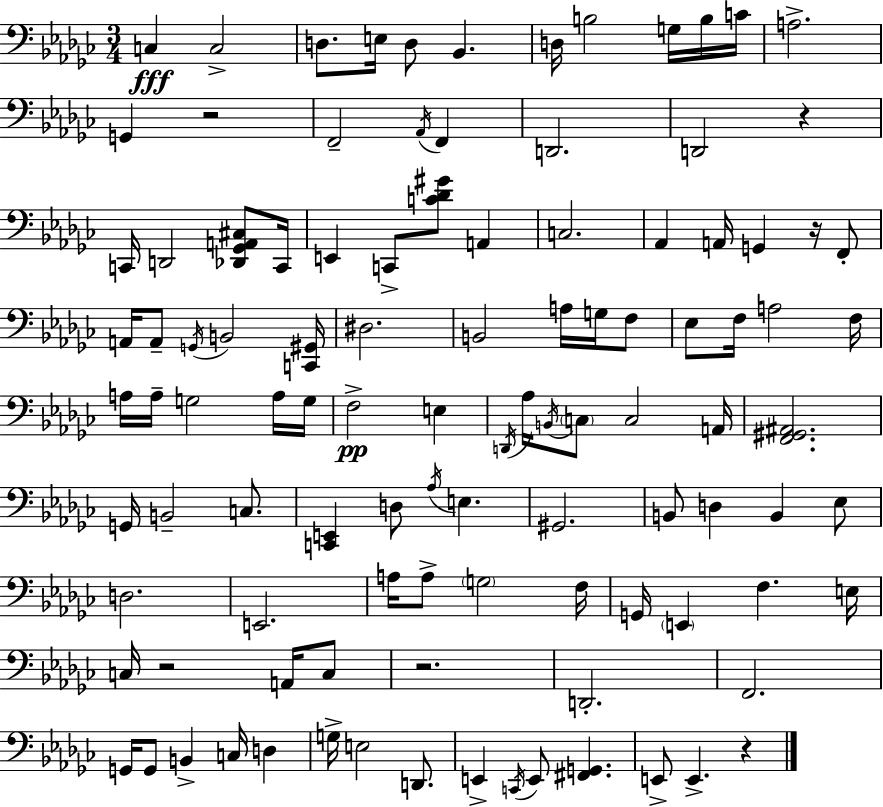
{
  \clef bass
  \numericTimeSignature
  \time 3/4
  \key ees \minor
  c4\fff c2-> | d8. e16 d8 bes,4. | d16 b2 g16 b16 c'16 | a2.-> | \break g,4 r2 | f,2-- \acciaccatura { aes,16 } f,4 | d,2. | d,2 r4 | \break c,16 d,2 <des, ges, a, cis>8 c,16 | e,4 c,8-> <c' des' gis'>8 a,4 | c2. | aes,4 a,16 g,4 r16 f,8-. | \break a,16 a,8-- \acciaccatura { g,16 } b,2 <c, gis,>16 | dis2. | b,2 a16 g16 f8 | ees8 f16 a2 f16 | \break a16 a16-- g2 a16 g16 | f2->\pp e4 | \acciaccatura { d,16 } aes16 \acciaccatura { b,16 } \parenthesize c8 c2 a,16 | <f, gis, ais,>2. | \break g,16 b,2-- c8. | <c, e,>4 d8 \acciaccatura { aes16 } e4. | gis,2. | b,8 d4 b,4 ees8 | \break d2. | e,2. | a16 a8-> \parenthesize g2 f16 | g,16 \parenthesize e,4 f4. e16 | \break c16 r2 a,16 c8 | r2. | d,2.-. | f,2. | \break g,16 g,8 b,4-> c16 d4 | g16-> e2 d,8. | e,4-> \acciaccatura { c,16 } e,8 <fis, g,>4. | e,8-> e,4.-> r4 | \break \bar "|."
}